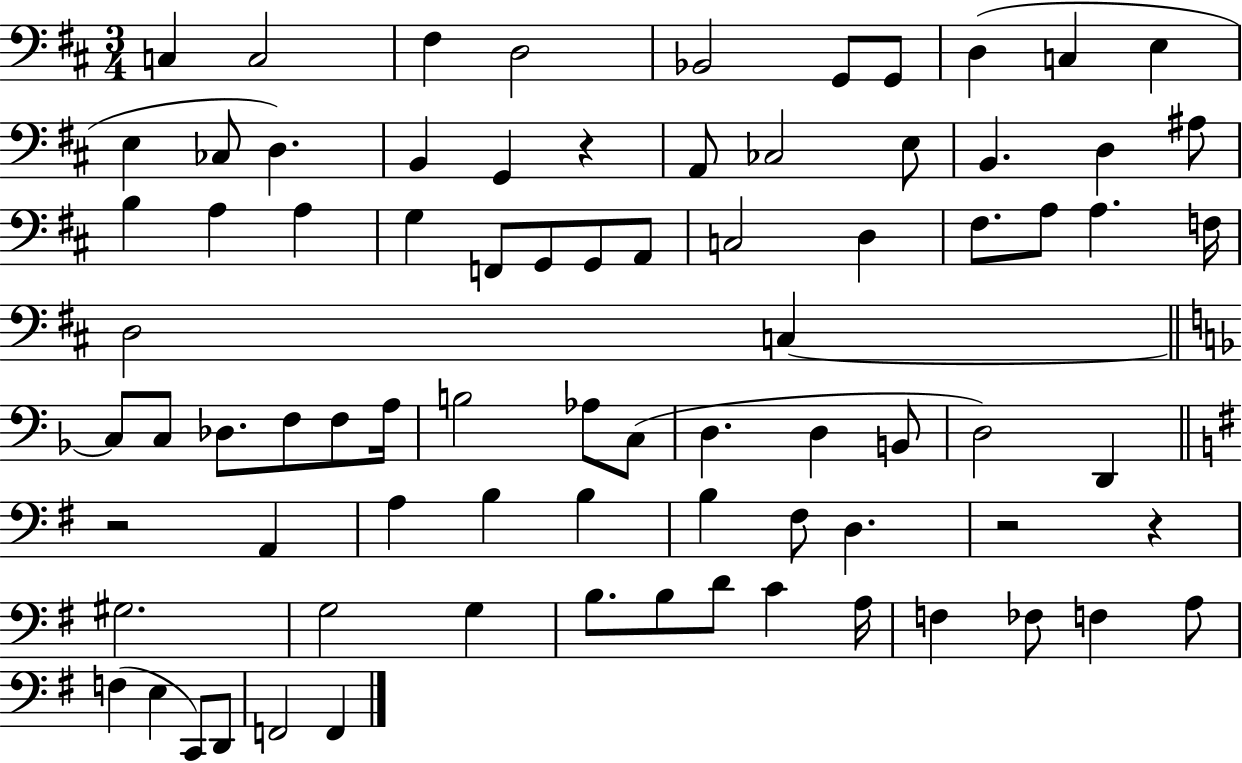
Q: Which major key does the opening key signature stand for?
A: D major